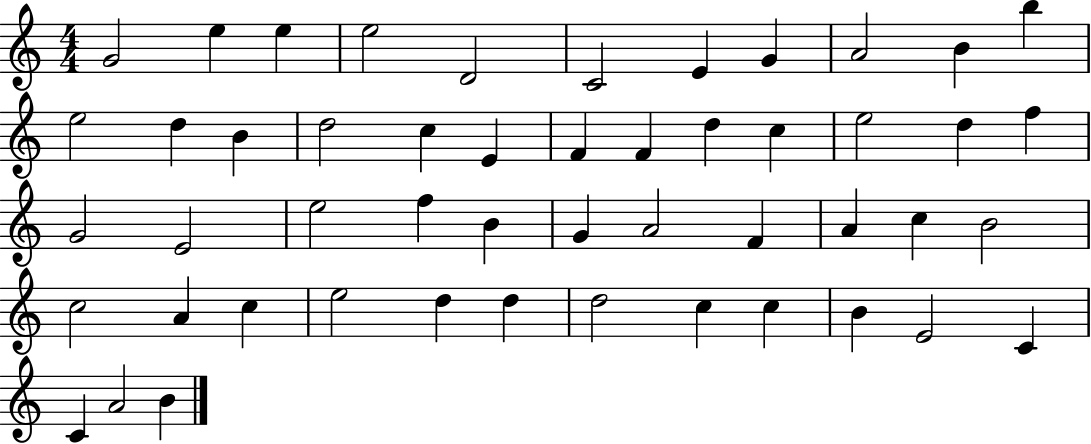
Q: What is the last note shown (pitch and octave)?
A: B4